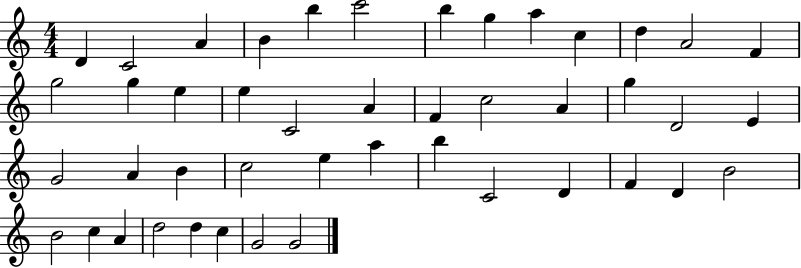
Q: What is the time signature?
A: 4/4